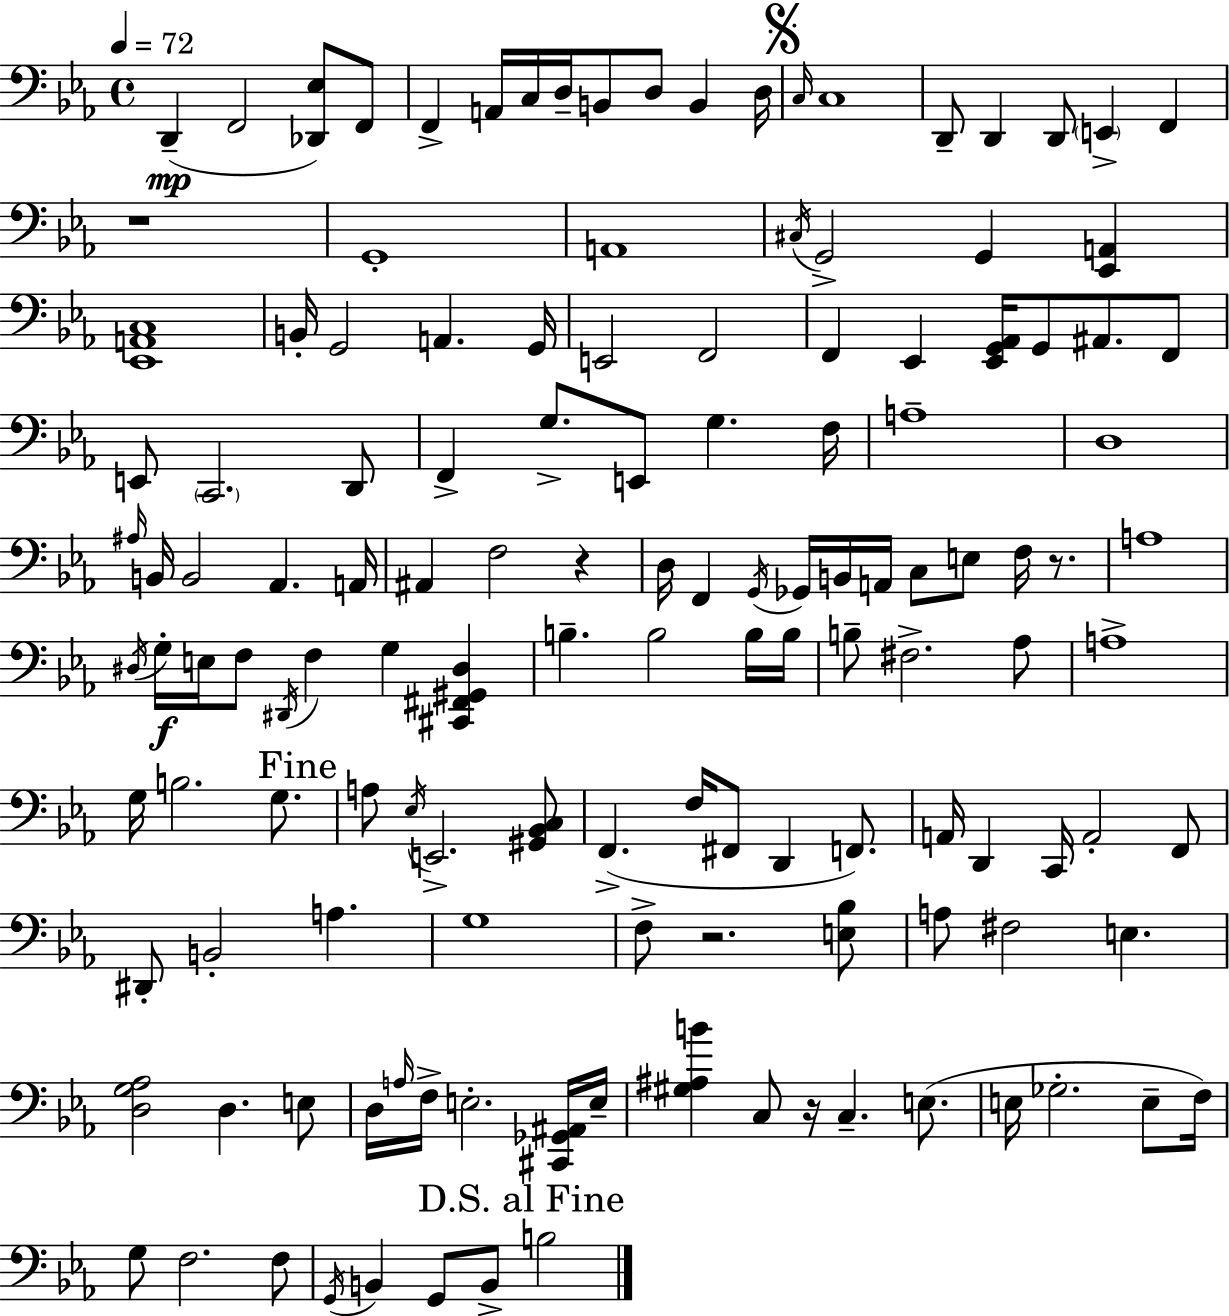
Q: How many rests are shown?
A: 5